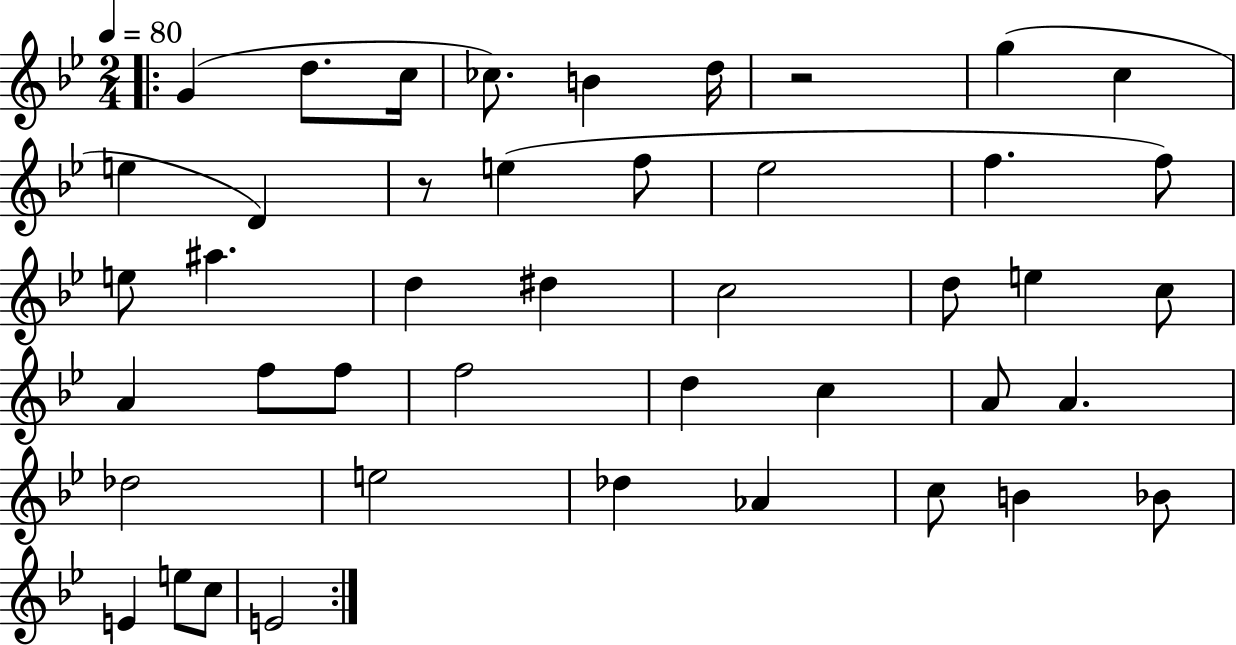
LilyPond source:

{
  \clef treble
  \numericTimeSignature
  \time 2/4
  \key bes \major
  \tempo 4 = 80
  \repeat volta 2 { \bar ".|:" g'4( d''8. c''16 | ces''8.) b'4 d''16 | r2 | g''4( c''4 | \break e''4 d'4) | r8 e''4( f''8 | ees''2 | f''4. f''8) | \break e''8 ais''4. | d''4 dis''4 | c''2 | d''8 e''4 c''8 | \break a'4 f''8 f''8 | f''2 | d''4 c''4 | a'8 a'4. | \break des''2 | e''2 | des''4 aes'4 | c''8 b'4 bes'8 | \break e'4 e''8 c''8 | e'2 | }
}